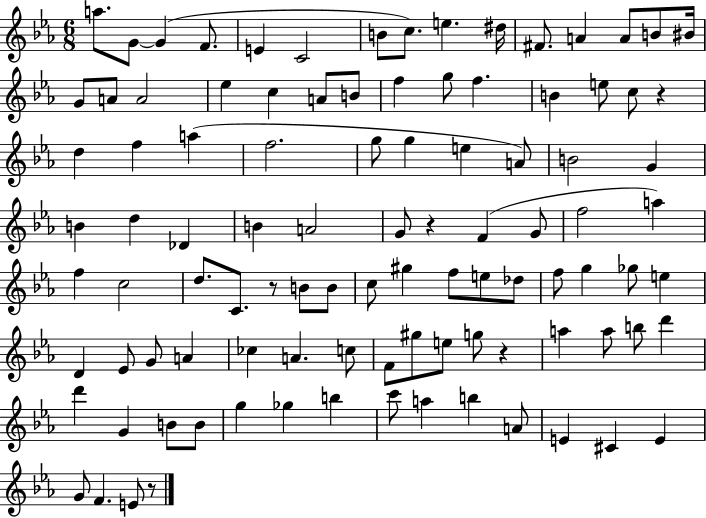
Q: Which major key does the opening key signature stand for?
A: Eb major